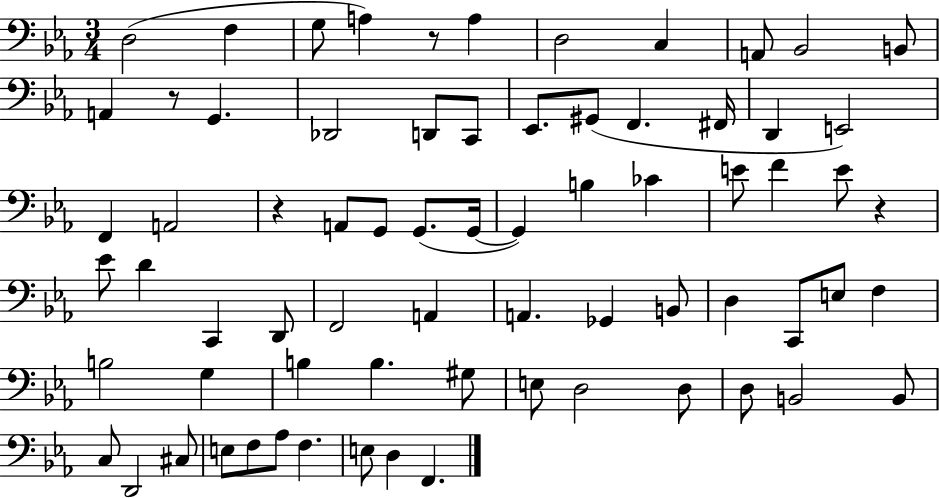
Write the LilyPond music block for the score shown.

{
  \clef bass
  \numericTimeSignature
  \time 3/4
  \key ees \major
  d2( f4 | g8 a4) r8 a4 | d2 c4 | a,8 bes,2 b,8 | \break a,4 r8 g,4. | des,2 d,8 c,8 | ees,8. gis,8( f,4. fis,16 | d,4 e,2) | \break f,4 a,2 | r4 a,8 g,8 g,8.( g,16~ | g,4) b4 ces'4 | e'8 f'4 e'8 r4 | \break ees'8 d'4 c,4 d,8 | f,2 a,4 | a,4. ges,4 b,8 | d4 c,8 e8 f4 | \break b2 g4 | b4 b4. gis8 | e8 d2 d8 | d8 b,2 b,8 | \break c8 d,2 cis8 | e8 f8 aes8 f4. | e8 d4 f,4. | \bar "|."
}